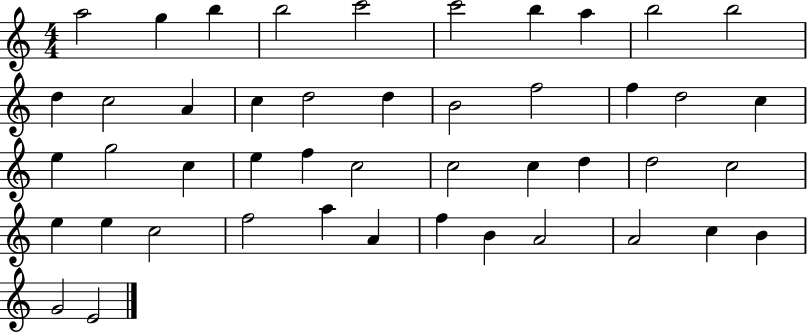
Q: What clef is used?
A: treble